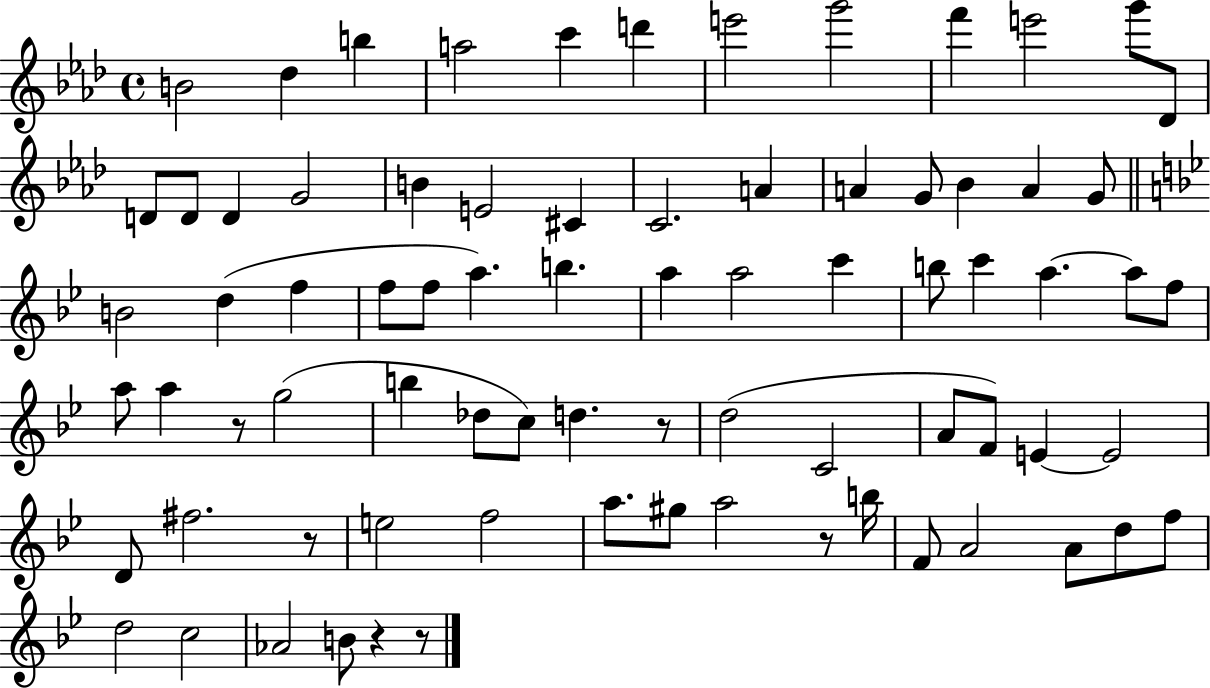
B4/h Db5/q B5/q A5/h C6/q D6/q E6/h G6/h F6/q E6/h G6/e Db4/e D4/e D4/e D4/q G4/h B4/q E4/h C#4/q C4/h. A4/q A4/q G4/e Bb4/q A4/q G4/e B4/h D5/q F5/q F5/e F5/e A5/q. B5/q. A5/q A5/h C6/q B5/e C6/q A5/q. A5/e F5/e A5/e A5/q R/e G5/h B5/q Db5/e C5/e D5/q. R/e D5/h C4/h A4/e F4/e E4/q E4/h D4/e F#5/h. R/e E5/h F5/h A5/e. G#5/e A5/h R/e B5/s F4/e A4/h A4/e D5/e F5/e D5/h C5/h Ab4/h B4/e R/q R/e